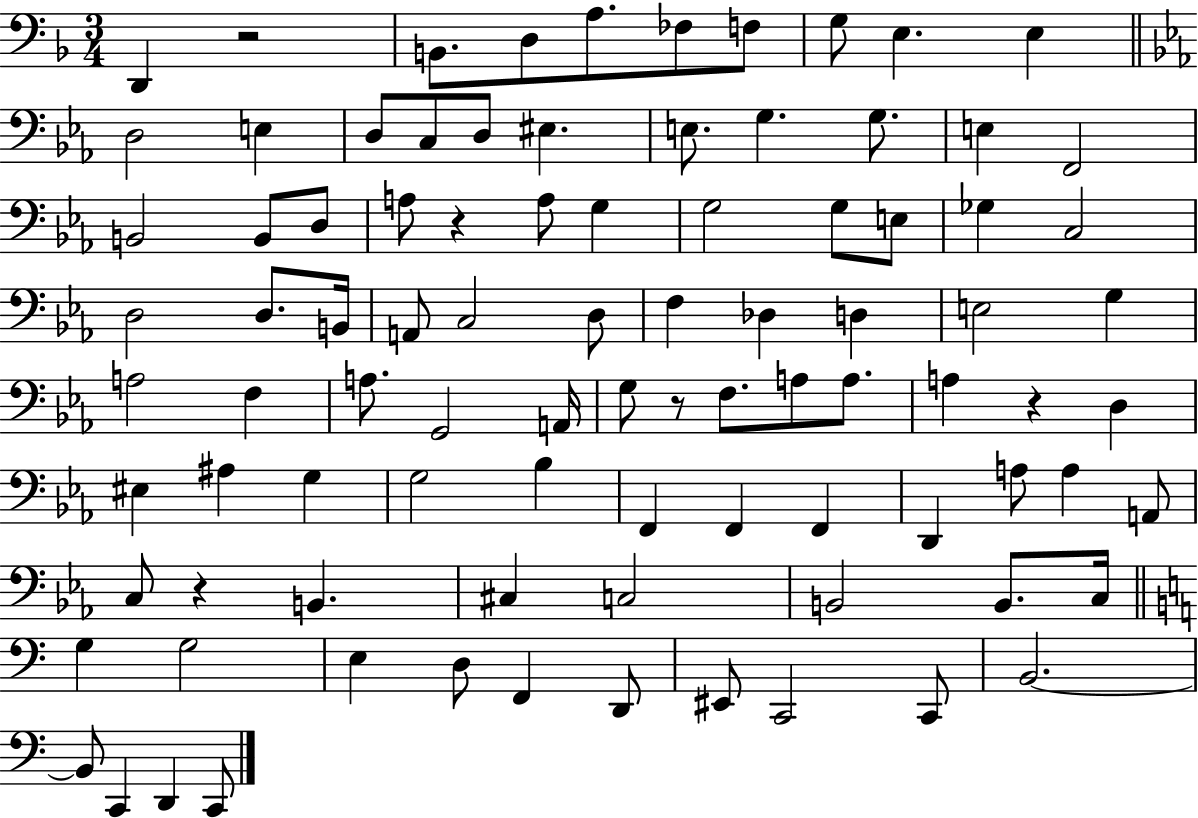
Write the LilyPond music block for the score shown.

{
  \clef bass
  \numericTimeSignature
  \time 3/4
  \key f \major
  d,4 r2 | b,8. d8 a8. fes8 f8 | g8 e4. e4 | \bar "||" \break \key c \minor d2 e4 | d8 c8 d8 eis4. | e8. g4. g8. | e4 f,2 | \break b,2 b,8 d8 | a8 r4 a8 g4 | g2 g8 e8 | ges4 c2 | \break d2 d8. b,16 | a,8 c2 d8 | f4 des4 d4 | e2 g4 | \break a2 f4 | a8. g,2 a,16 | g8 r8 f8. a8 a8. | a4 r4 d4 | \break eis4 ais4 g4 | g2 bes4 | f,4 f,4 f,4 | d,4 a8 a4 a,8 | \break c8 r4 b,4. | cis4 c2 | b,2 b,8. c16 | \bar "||" \break \key c \major g4 g2 | e4 d8 f,4 d,8 | eis,8 c,2 c,8 | b,2.~ | \break b,8 c,4 d,4 c,8 | \bar "|."
}